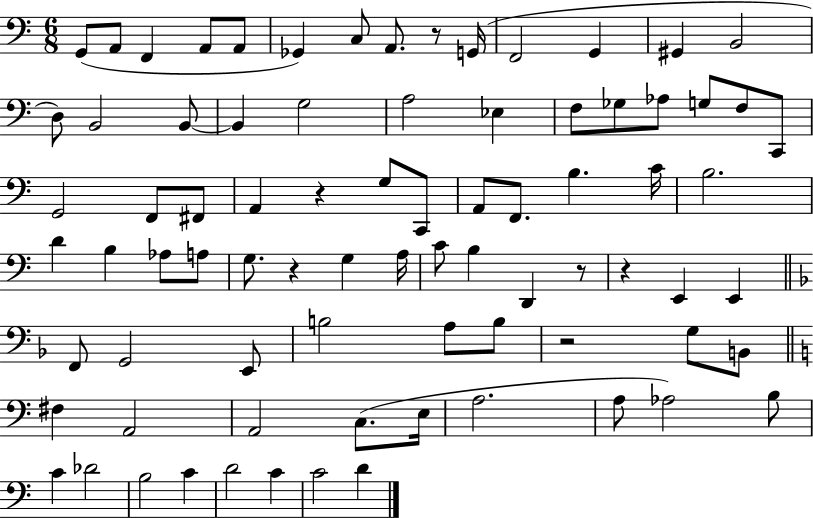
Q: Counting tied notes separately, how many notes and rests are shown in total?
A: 80